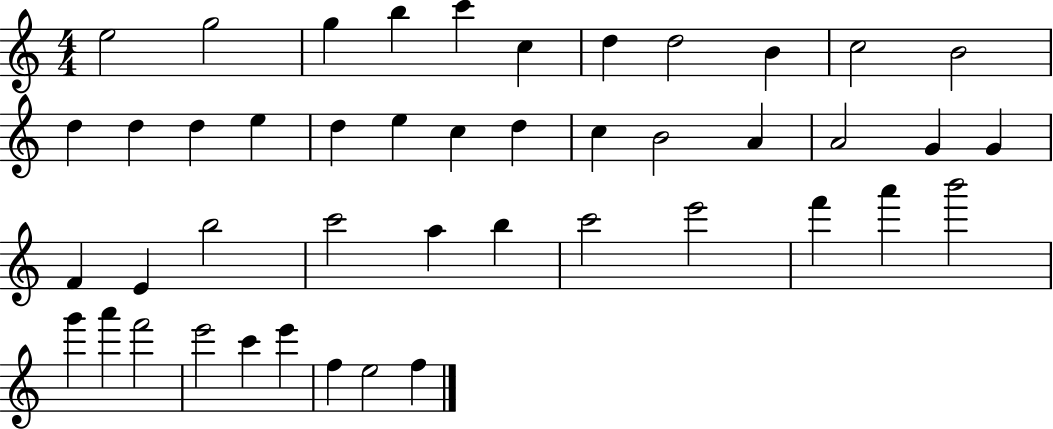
{
  \clef treble
  \numericTimeSignature
  \time 4/4
  \key c \major
  e''2 g''2 | g''4 b''4 c'''4 c''4 | d''4 d''2 b'4 | c''2 b'2 | \break d''4 d''4 d''4 e''4 | d''4 e''4 c''4 d''4 | c''4 b'2 a'4 | a'2 g'4 g'4 | \break f'4 e'4 b''2 | c'''2 a''4 b''4 | c'''2 e'''2 | f'''4 a'''4 b'''2 | \break g'''4 a'''4 f'''2 | e'''2 c'''4 e'''4 | f''4 e''2 f''4 | \bar "|."
}